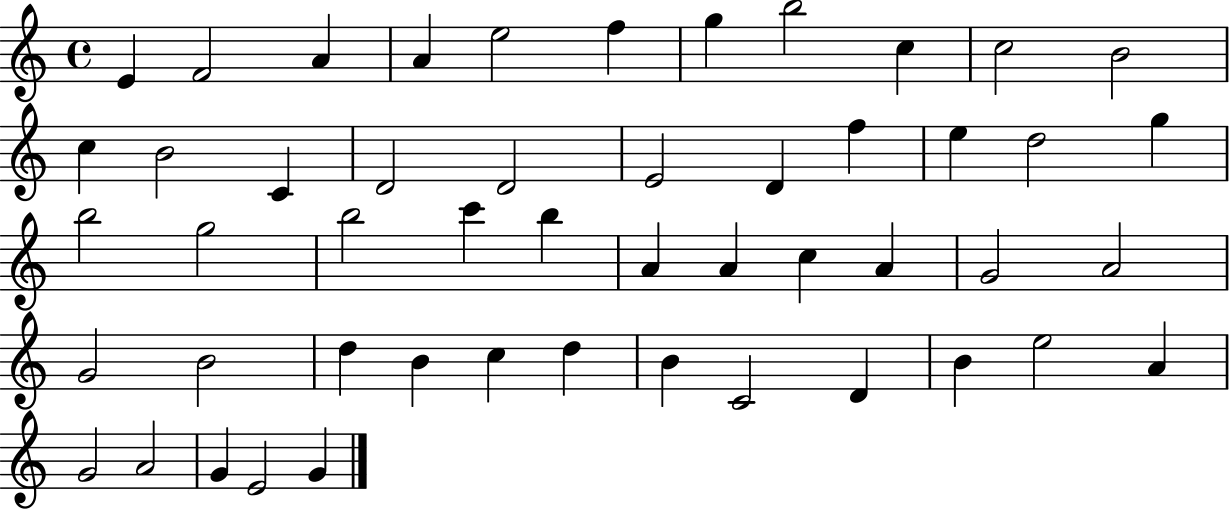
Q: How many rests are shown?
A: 0